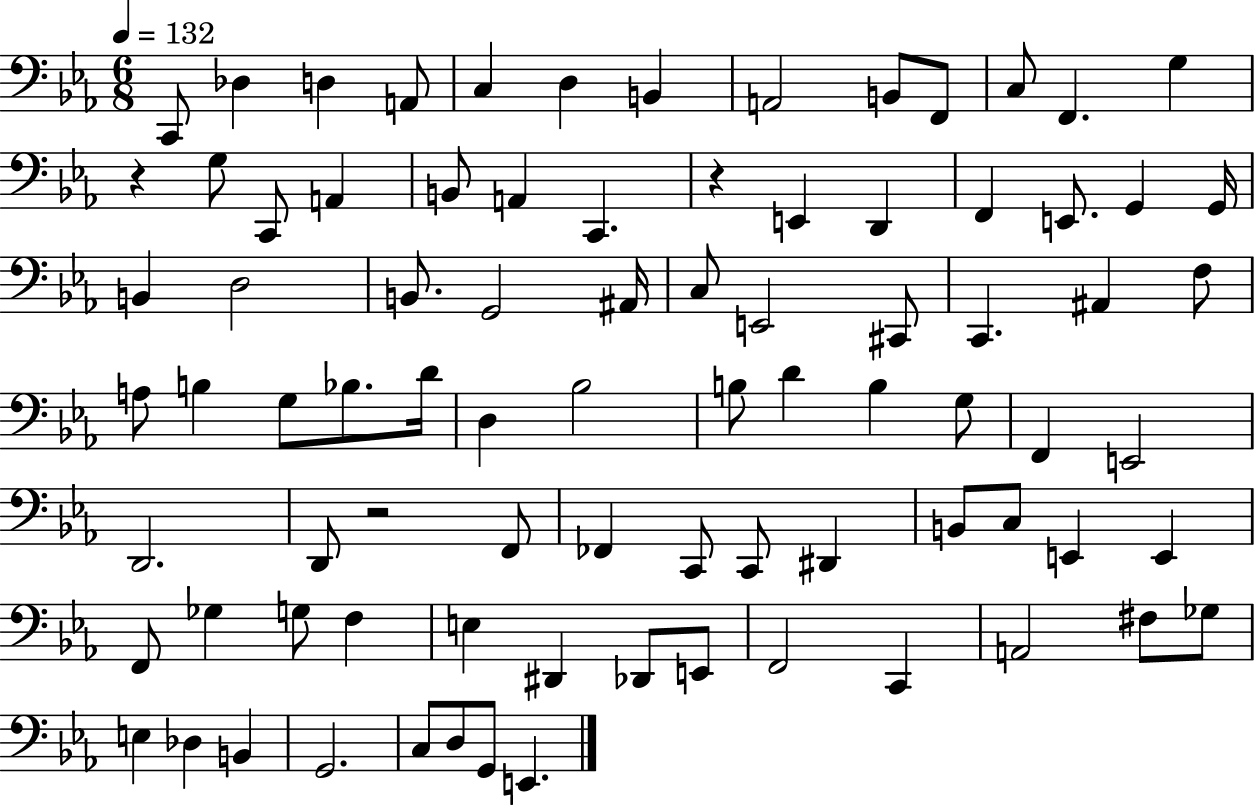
{
  \clef bass
  \numericTimeSignature
  \time 6/8
  \key ees \major
  \tempo 4 = 132
  c,8 des4 d4 a,8 | c4 d4 b,4 | a,2 b,8 f,8 | c8 f,4. g4 | \break r4 g8 c,8 a,4 | b,8 a,4 c,4. | r4 e,4 d,4 | f,4 e,8. g,4 g,16 | \break b,4 d2 | b,8. g,2 ais,16 | c8 e,2 cis,8 | c,4. ais,4 f8 | \break a8 b4 g8 bes8. d'16 | d4 bes2 | b8 d'4 b4 g8 | f,4 e,2 | \break d,2. | d,8 r2 f,8 | fes,4 c,8 c,8 dis,4 | b,8 c8 e,4 e,4 | \break f,8 ges4 g8 f4 | e4 dis,4 des,8 e,8 | f,2 c,4 | a,2 fis8 ges8 | \break e4 des4 b,4 | g,2. | c8 d8 g,8 e,4. | \bar "|."
}